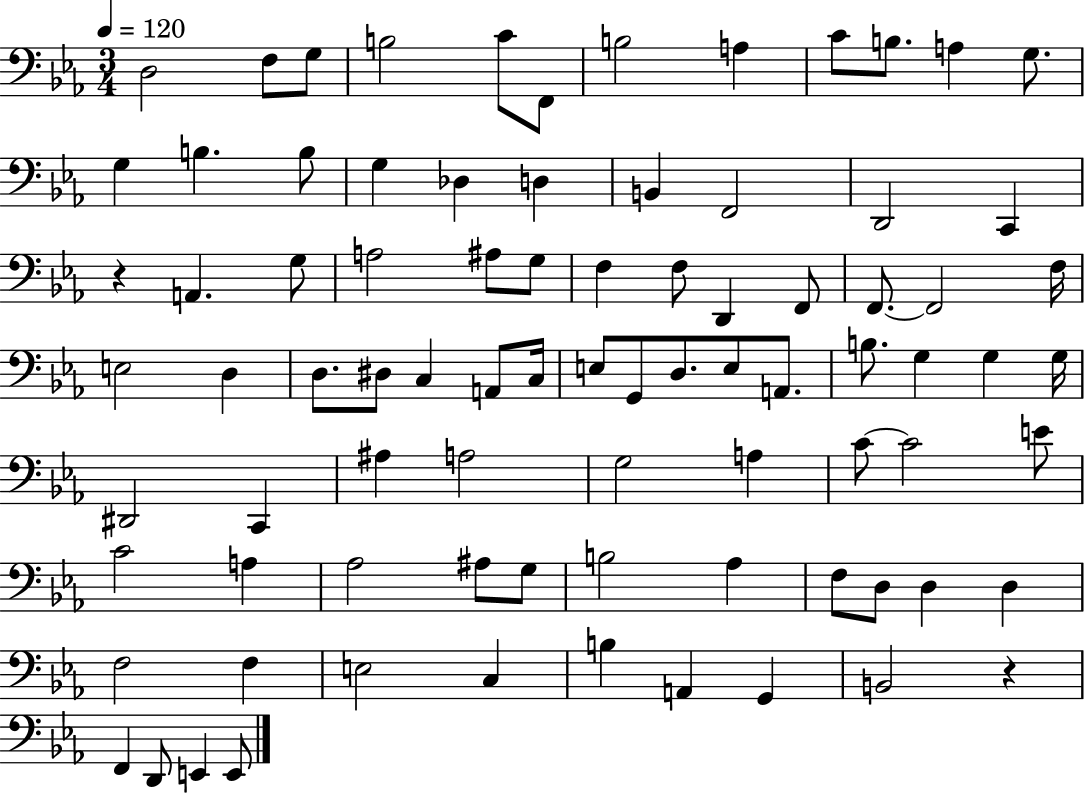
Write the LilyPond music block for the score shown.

{
  \clef bass
  \numericTimeSignature
  \time 3/4
  \key ees \major
  \tempo 4 = 120
  d2 f8 g8 | b2 c'8 f,8 | b2 a4 | c'8 b8. a4 g8. | \break g4 b4. b8 | g4 des4 d4 | b,4 f,2 | d,2 c,4 | \break r4 a,4. g8 | a2 ais8 g8 | f4 f8 d,4 f,8 | f,8.~ f,2 f16 | \break e2 d4 | d8. dis8 c4 a,8 c16 | e8 g,8 d8. e8 a,8. | b8. g4 g4 g16 | \break dis,2 c,4 | ais4 a2 | g2 a4 | c'8~ c'2 e'8 | \break c'2 a4 | aes2 ais8 g8 | b2 aes4 | f8 d8 d4 d4 | \break f2 f4 | e2 c4 | b4 a,4 g,4 | b,2 r4 | \break f,4 d,8 e,4 e,8 | \bar "|."
}